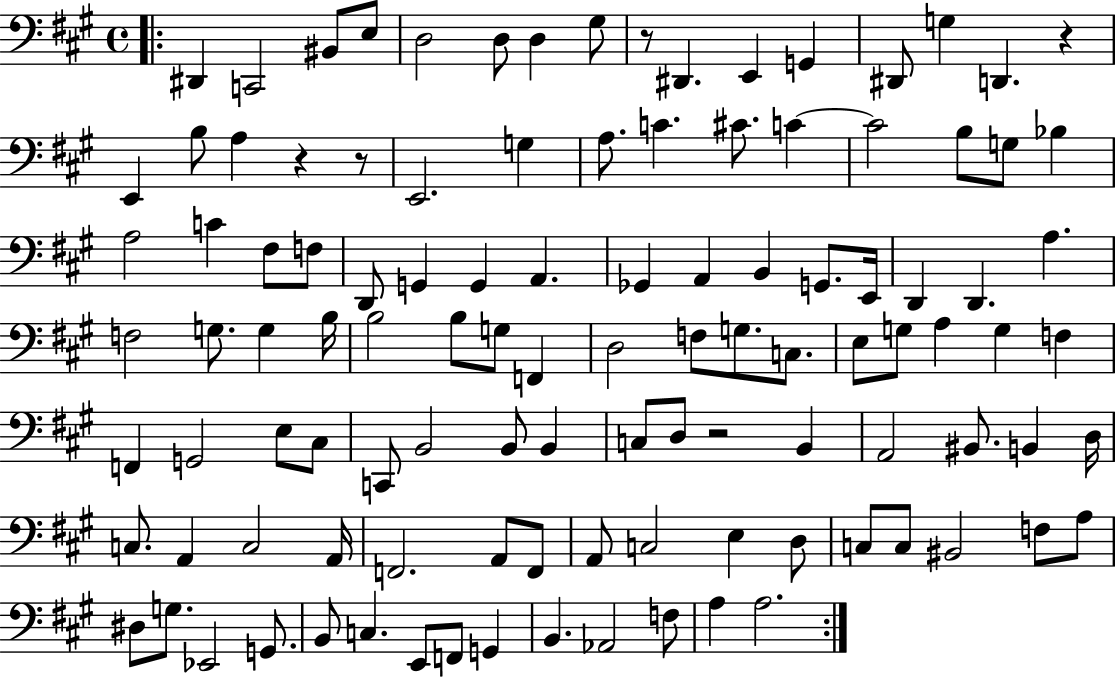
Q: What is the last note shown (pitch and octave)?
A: A3